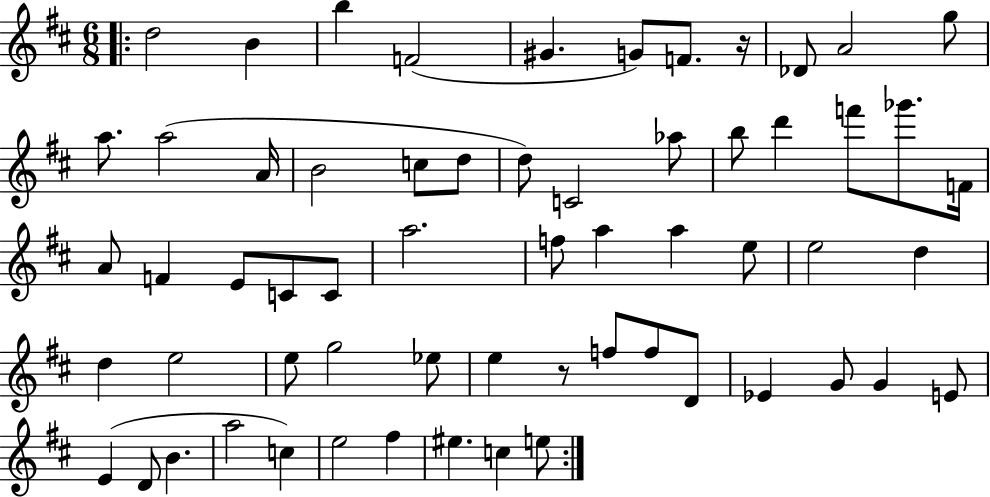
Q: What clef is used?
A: treble